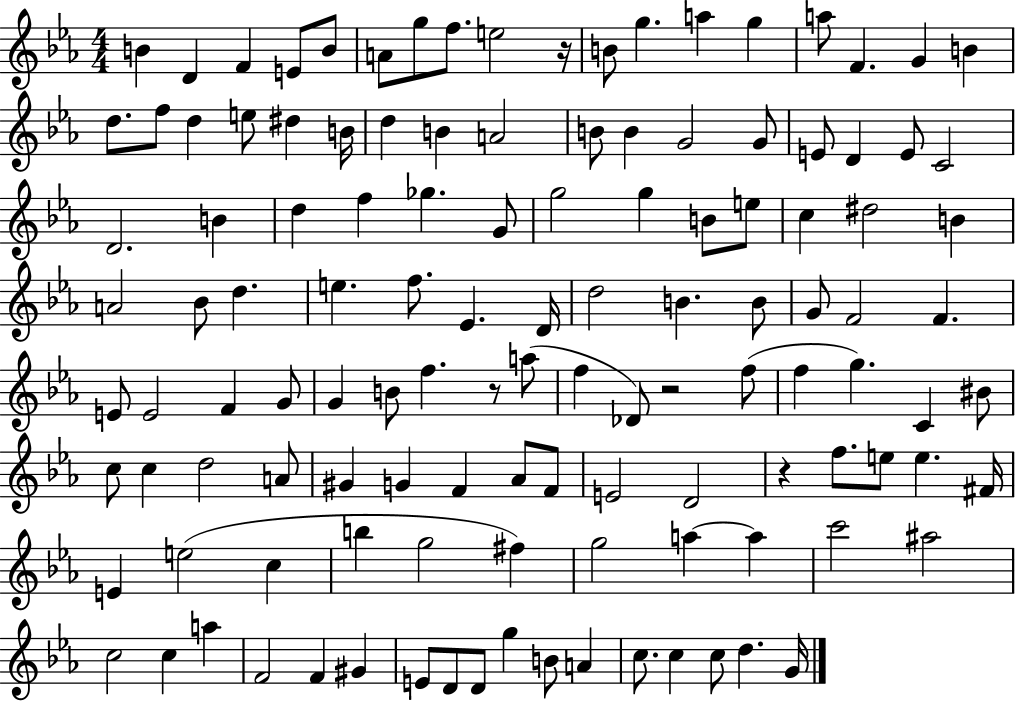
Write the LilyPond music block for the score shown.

{
  \clef treble
  \numericTimeSignature
  \time 4/4
  \key ees \major
  b'4 d'4 f'4 e'8 b'8 | a'8 g''8 f''8. e''2 r16 | b'8 g''4. a''4 g''4 | a''8 f'4. g'4 b'4 | \break d''8. f''8 d''4 e''8 dis''4 b'16 | d''4 b'4 a'2 | b'8 b'4 g'2 g'8 | e'8 d'4 e'8 c'2 | \break d'2. b'4 | d''4 f''4 ges''4. g'8 | g''2 g''4 b'8 e''8 | c''4 dis''2 b'4 | \break a'2 bes'8 d''4. | e''4. f''8. ees'4. d'16 | d''2 b'4. b'8 | g'8 f'2 f'4. | \break e'8 e'2 f'4 g'8 | g'4 b'8 f''4. r8 a''8( | f''4 des'8) r2 f''8( | f''4 g''4.) c'4 bis'8 | \break c''8 c''4 d''2 a'8 | gis'4 g'4 f'4 aes'8 f'8 | e'2 d'2 | r4 f''8. e''8 e''4. fis'16 | \break e'4 e''2( c''4 | b''4 g''2 fis''4) | g''2 a''4~ a''4 | c'''2 ais''2 | \break c''2 c''4 a''4 | f'2 f'4 gis'4 | e'8 d'8 d'8 g''4 b'8 a'4 | c''8. c''4 c''8 d''4. g'16 | \break \bar "|."
}